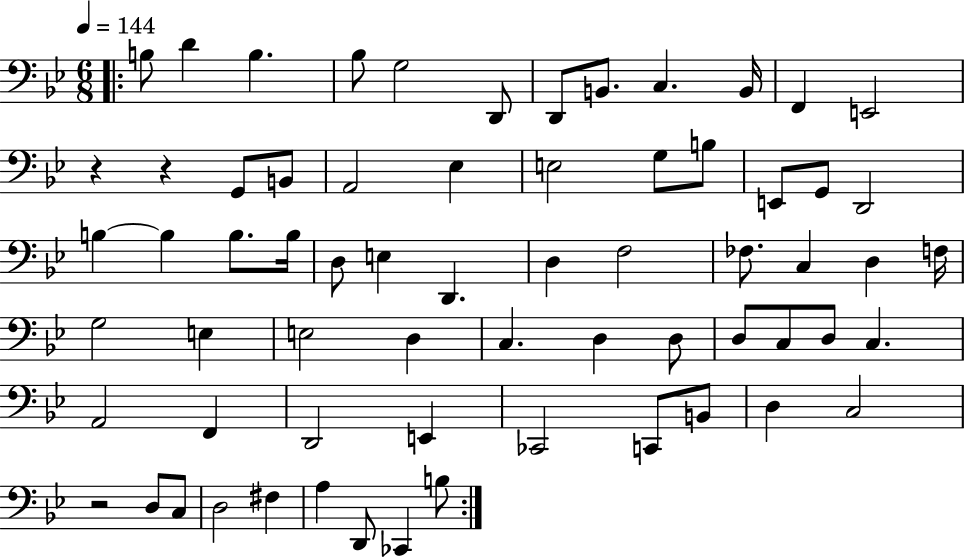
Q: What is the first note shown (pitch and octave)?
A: B3